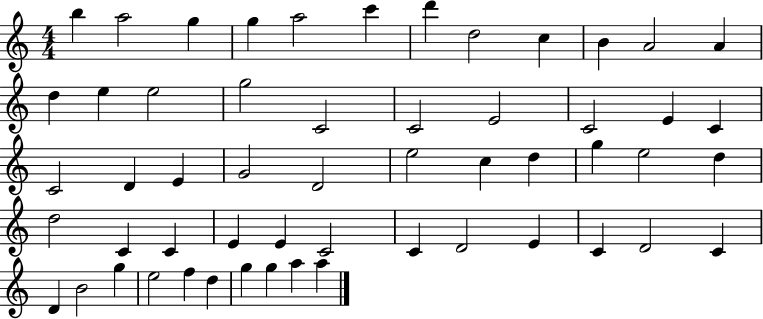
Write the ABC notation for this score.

X:1
T:
M:4/4
L:1/8
K:C
b2 a4 g2 | g2 a4 c'2 | d'2 d4 c2 | B2 A4 A2 |
d2 e2 e4 | g4 C4 | C4 E4 | C4 E2 C2 |
C4 D2 E2 | G4 D4 | e4 c2 d2 | g2 e4 d2 |
d4 C2 C2 | E2 E2 C4 | C2 D4 E2 | C2 D4 C2 |
D2 B4 g2 | e4 f2 d2 | g2 g2 a2 a2 |]